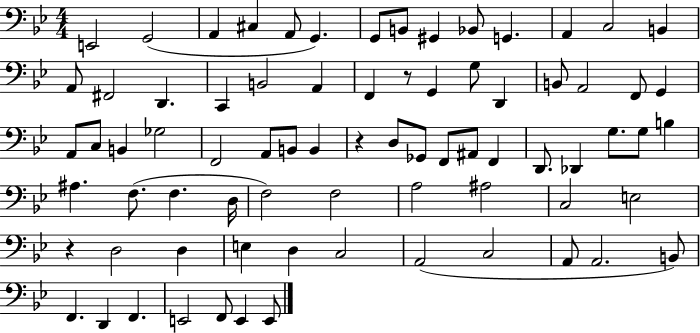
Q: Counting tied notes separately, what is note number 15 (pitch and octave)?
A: A2